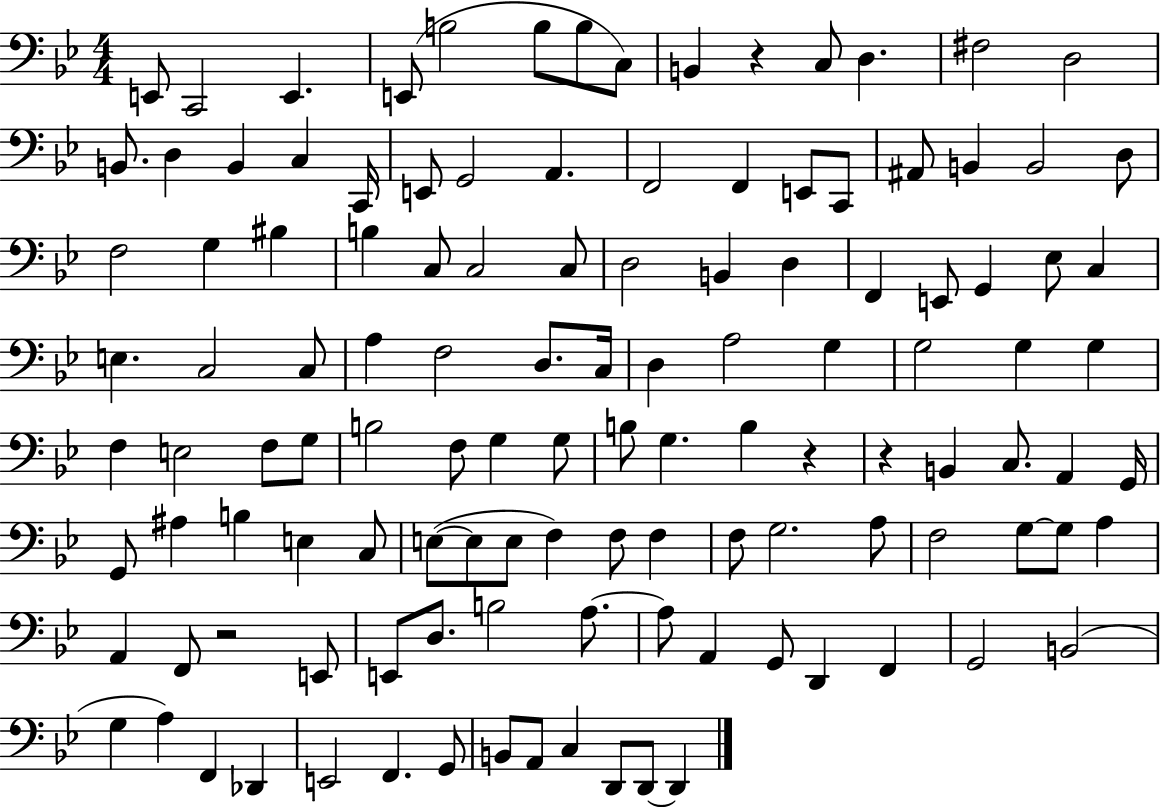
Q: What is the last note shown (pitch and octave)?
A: D2